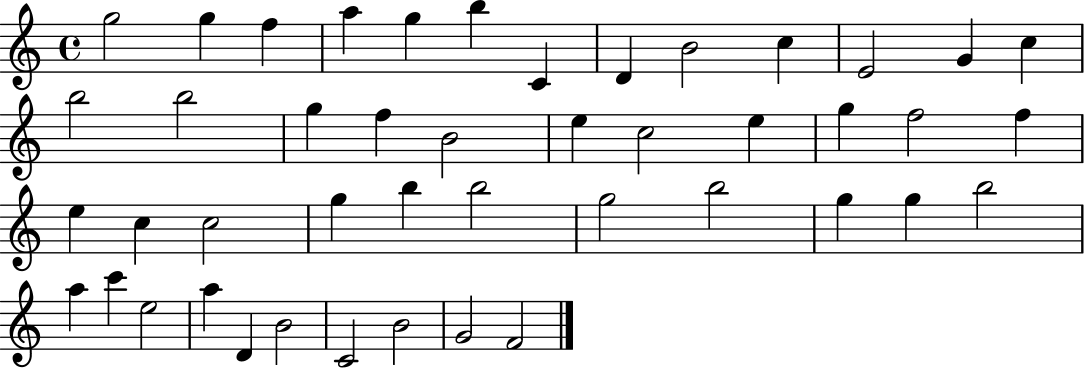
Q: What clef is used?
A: treble